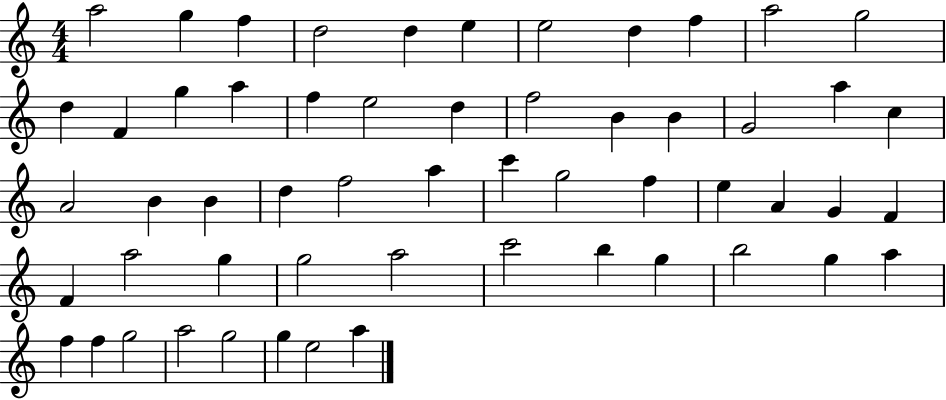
{
  \clef treble
  \numericTimeSignature
  \time 4/4
  \key c \major
  a''2 g''4 f''4 | d''2 d''4 e''4 | e''2 d''4 f''4 | a''2 g''2 | \break d''4 f'4 g''4 a''4 | f''4 e''2 d''4 | f''2 b'4 b'4 | g'2 a''4 c''4 | \break a'2 b'4 b'4 | d''4 f''2 a''4 | c'''4 g''2 f''4 | e''4 a'4 g'4 f'4 | \break f'4 a''2 g''4 | g''2 a''2 | c'''2 b''4 g''4 | b''2 g''4 a''4 | \break f''4 f''4 g''2 | a''2 g''2 | g''4 e''2 a''4 | \bar "|."
}